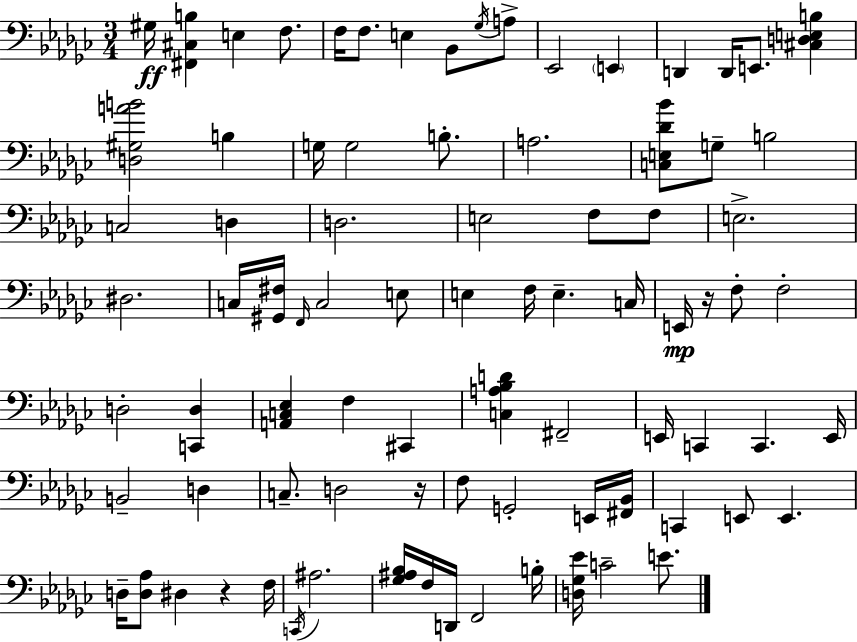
G#3/s [F#2,C#3,B3]/q E3/q F3/e. F3/s F3/e. E3/q Bb2/e {Gb3/s} A3/e Eb2/h E2/q D2/q D2/s E2/e. [C#3,D3,E3,B3]/q [D3,G#3,A4,B4]/h B3/q G3/s G3/h B3/e. A3/h. [C3,E3,Db4,Bb4]/e G3/e B3/h C3/h D3/q D3/h. E3/h F3/e F3/e E3/h. D#3/h. C3/s [G#2,F#3]/s {F2/s} C3/h E3/e E3/q F3/s E3/q. C3/s E2/s R/s F3/e F3/h D3/h [C2,D3]/q [A2,C3,Eb3]/q F3/q C#2/q [C3,A3,Bb3,D4]/q F#2/h E2/s C2/q C2/q. E2/s B2/h D3/q C3/e. D3/h R/s F3/e G2/h E2/s [F#2,Bb2]/s C2/q E2/e E2/q. D3/s [D3,Ab3]/e D#3/q R/q F3/s {C2/s} A#3/h. [Gb3,A#3,Bb3]/s F3/s D2/s F2/h B3/s [D3,Gb3,Eb4]/s C4/h E4/e.